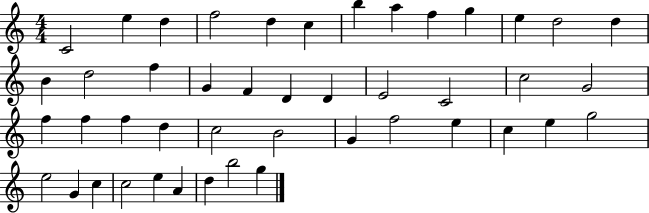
{
  \clef treble
  \numericTimeSignature
  \time 4/4
  \key c \major
  c'2 e''4 d''4 | f''2 d''4 c''4 | b''4 a''4 f''4 g''4 | e''4 d''2 d''4 | \break b'4 d''2 f''4 | g'4 f'4 d'4 d'4 | e'2 c'2 | c''2 g'2 | \break f''4 f''4 f''4 d''4 | c''2 b'2 | g'4 f''2 e''4 | c''4 e''4 g''2 | \break e''2 g'4 c''4 | c''2 e''4 a'4 | d''4 b''2 g''4 | \bar "|."
}